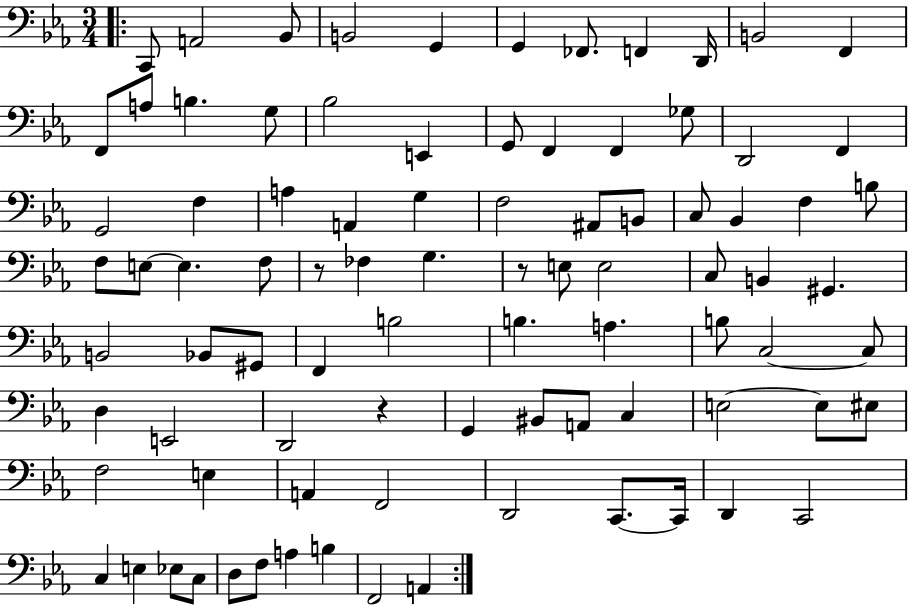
{
  \clef bass
  \numericTimeSignature
  \time 3/4
  \key ees \major
  \repeat volta 2 { \bar ".|:" c,8 a,2 bes,8 | b,2 g,4 | g,4 fes,8. f,4 d,16 | b,2 f,4 | \break f,8 a8 b4. g8 | bes2 e,4 | g,8 f,4 f,4 ges8 | d,2 f,4 | \break g,2 f4 | a4 a,4 g4 | f2 ais,8 b,8 | c8 bes,4 f4 b8 | \break f8 e8~ e4. f8 | r8 fes4 g4. | r8 e8 e2 | c8 b,4 gis,4. | \break b,2 bes,8 gis,8 | f,4 b2 | b4. a4. | b8 c2~ c8 | \break d4 e,2 | d,2 r4 | g,4 bis,8 a,8 c4 | e2~ e8 eis8 | \break f2 e4 | a,4 f,2 | d,2 c,8.~ c,16 | d,4 c,2 | \break c4 e4 ees8 c8 | d8 f8 a4 b4 | f,2 a,4 | }
}